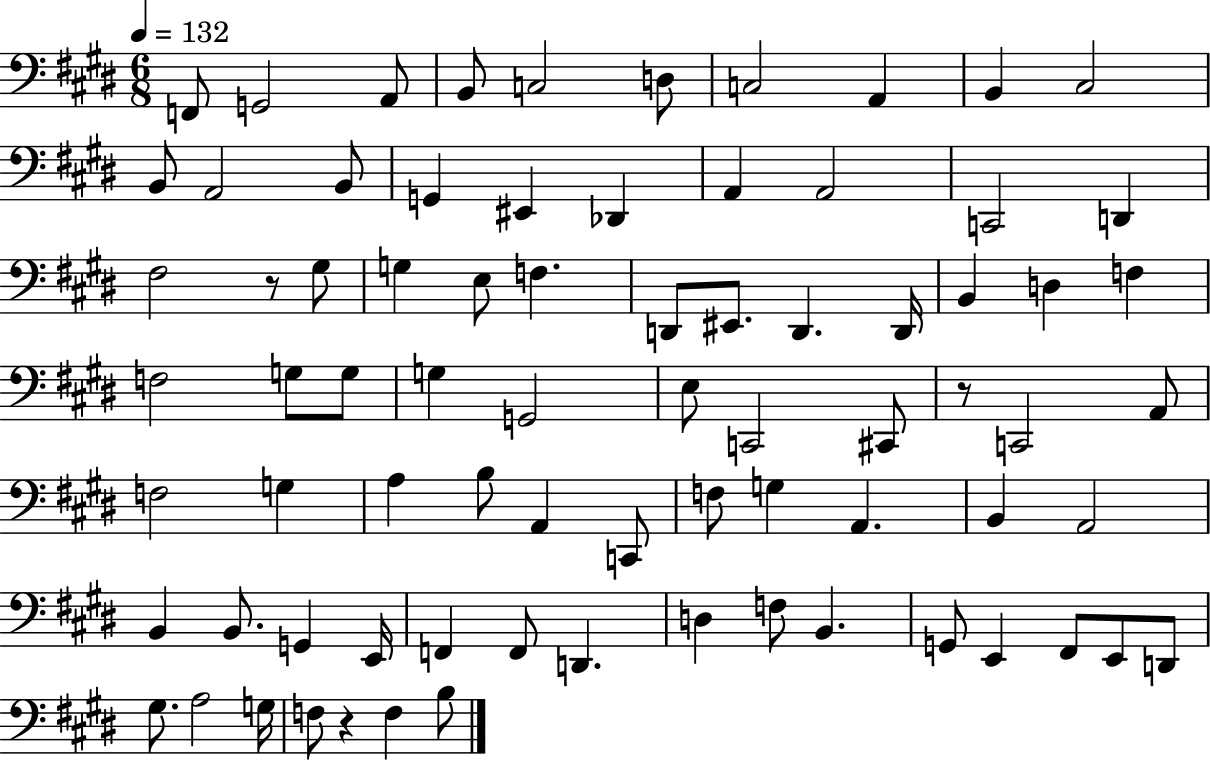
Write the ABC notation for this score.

X:1
T:
M:6/8
L:1/8
Q:1/4=132
K:E clef=bass
=F,, =G,,4 A,, | B,, =C,4 =D, | =C,4 A,,2 | B,,2 C,4 |
B,, A,,4 B,, | =G,,2 ^E,,2 _D,,2 | A,,2 A,,4 | =C,,4 =D,,2 |
F,4 z G, | =G,2 E, =F,3 | =D,, ^E,,3/2 =D,,3 =D,,/2 | B,,2 =D,2 =F,2 |
=F,4 =G, =G, | =G,2 =G,,4 | E, =C,,4 ^C,, | z =C,,4 A,, |
=F,4 =G,2 | A,2 B, A,,2 =C,, | =F, =G,2 A,,3 | B,,2 A,,4 |
B,,2 B,,3/2 =G,,2 E,,/2 | =F,,2 =F,, =D,,3 | =D,2 =F, B,,3 | =G,, E,,2 F,, E,, =D,, |
G,3/2 A,4 =G,/2 | =F, z2 =F,2 B, |]